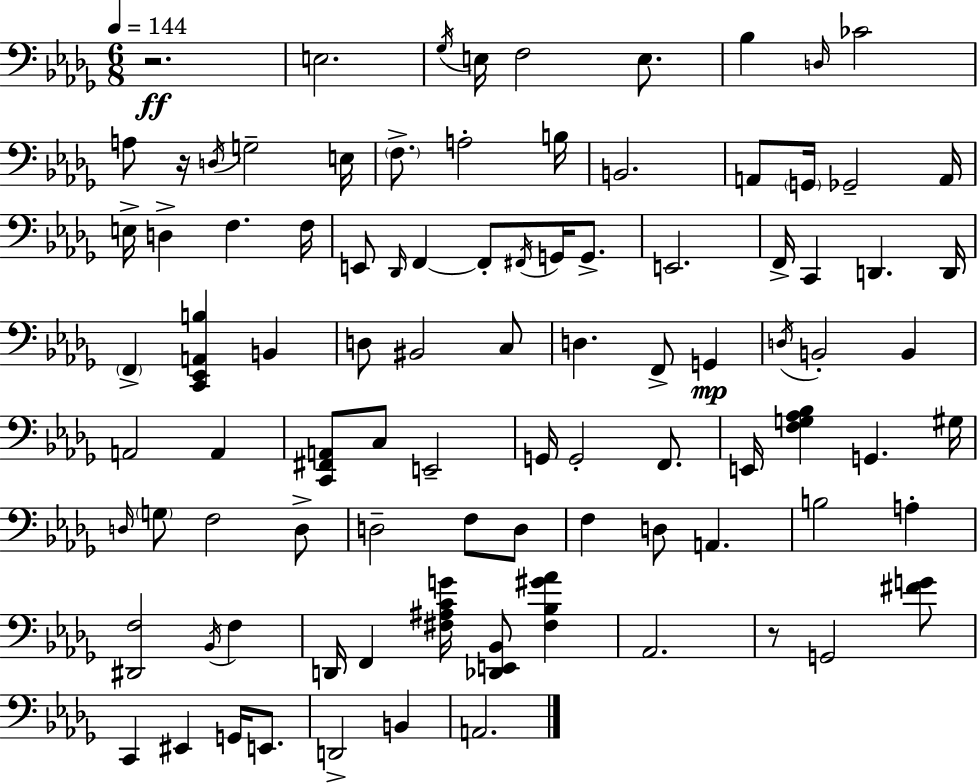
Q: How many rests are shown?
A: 3